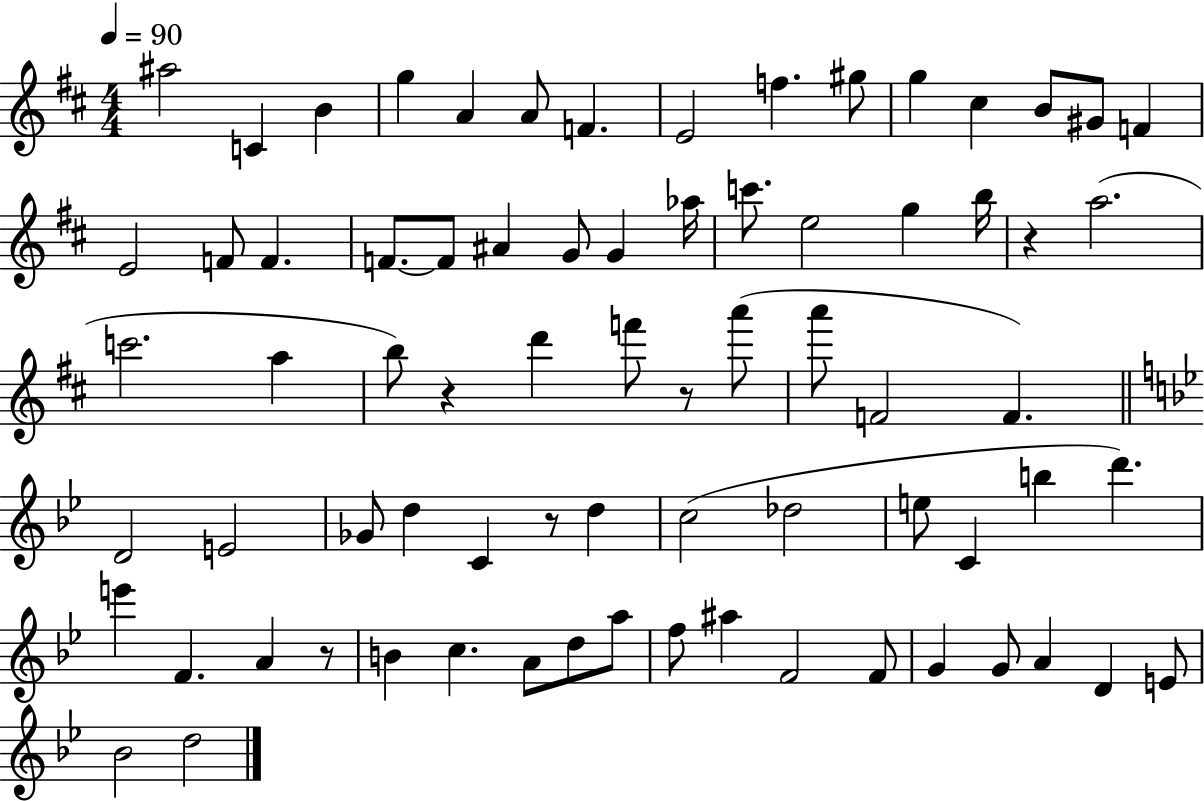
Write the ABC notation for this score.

X:1
T:
M:4/4
L:1/8
Q:1/4=90
K:D
^a4 =C2 B2 | g2 A2 A =F3 | E4 =f3 ^g | g2 c2 B ^G =F2 |
E4 =F =F3 | =F3/2- =F ^A2 G G2 _a/2 | =c'3/2 e4 g2 b/2 | z2 (a6 |
=c'6 a2 | b) z2 d'2 =f' z (a' | a' =F4 =F3) ||
K:Gm
D4 =E4 | _G d2 C2 z d2 | (c4 _d4 | =e C2 =b2 d'3) |
=e'2 F3 A2 z | =B2 c3 A d a | f ^a2 F4 F | G2 G A2 D2 =E |
B4 d4 |]